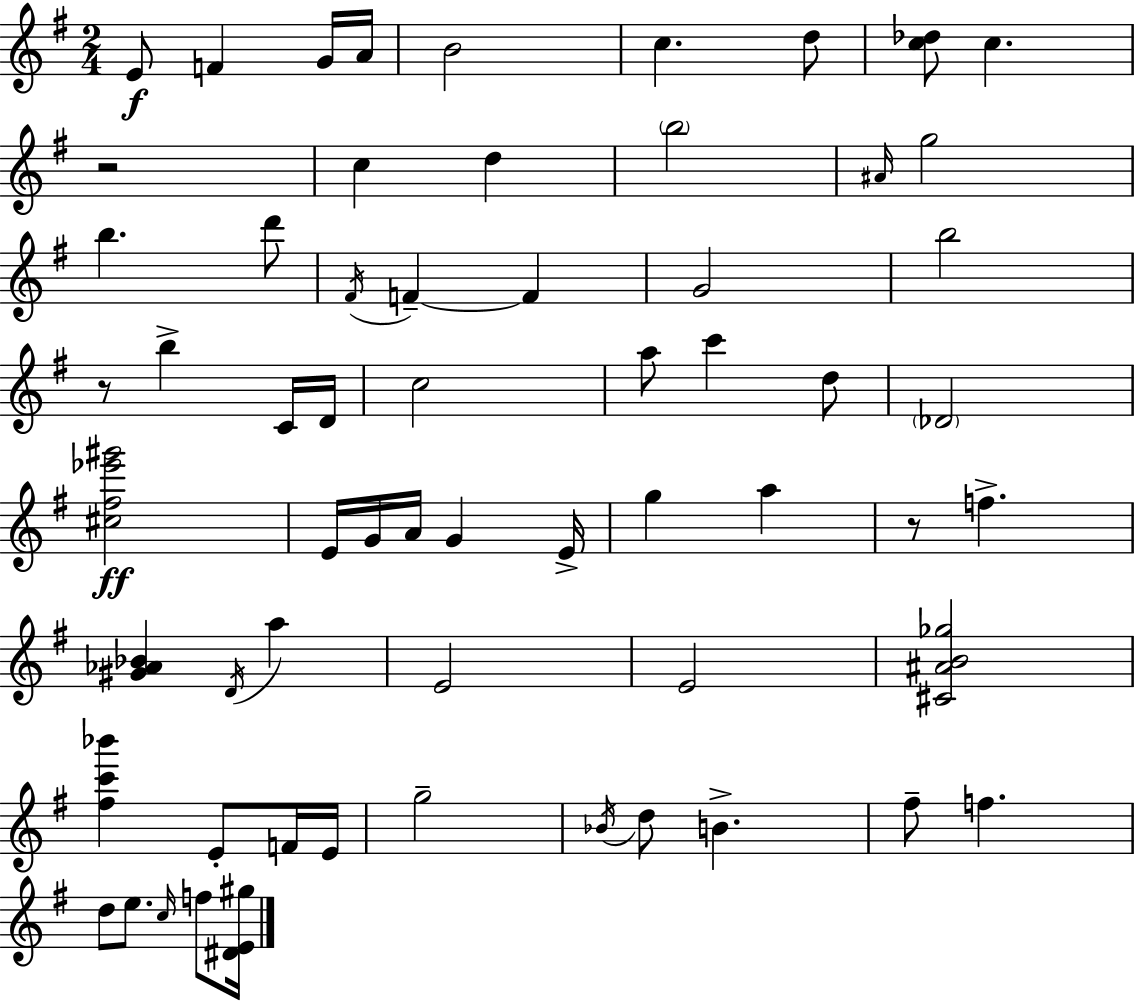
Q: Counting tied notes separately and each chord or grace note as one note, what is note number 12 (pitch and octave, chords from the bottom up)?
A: B5